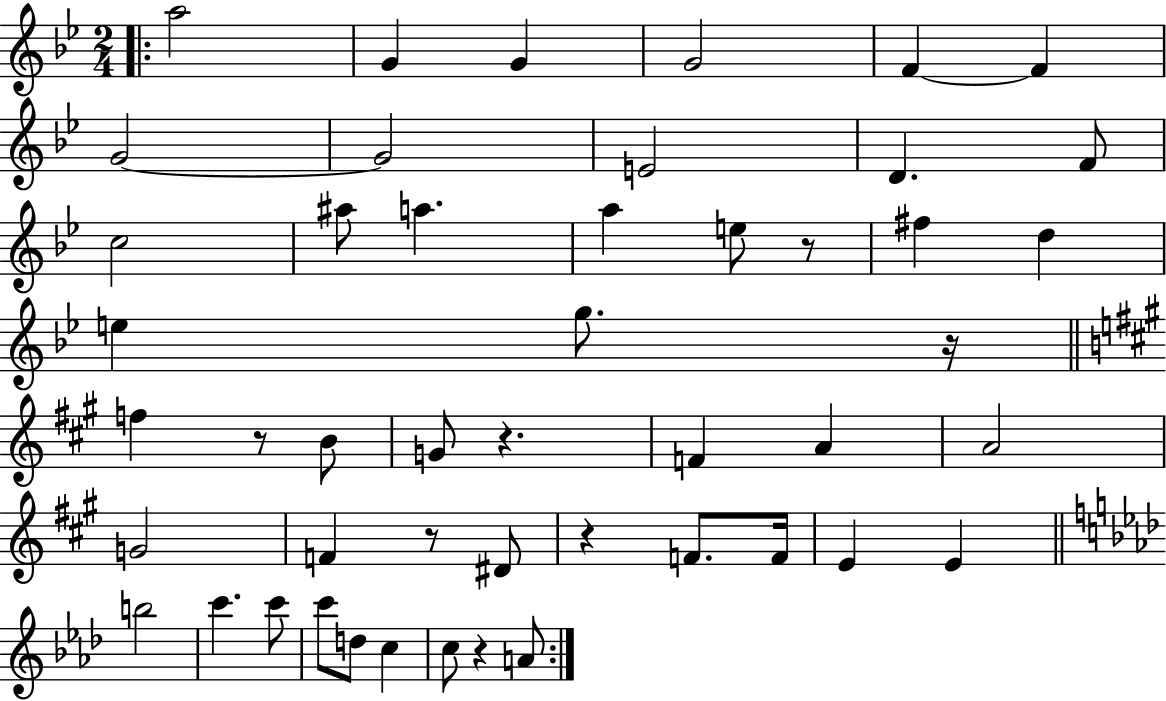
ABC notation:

X:1
T:
M:2/4
L:1/8
K:Bb
|: a4 | G2 G2 | G4 | F2- F2 |
G4- | G4 | =E4 | D3 F |
c4 | ^a =a3 | a2 =e z | ^f2 d2 |
=e2 g3/2 z/2 ||
K:A
=f2 z B | =G z3 | =F2 A2 | A4 |
=G4 | =F2 z ^D | z2 =F3/2 =F/2 | E2 E2 ||
K:Ab
=b4 | c'3 c' | c' =d c2 | c z2 =A :|